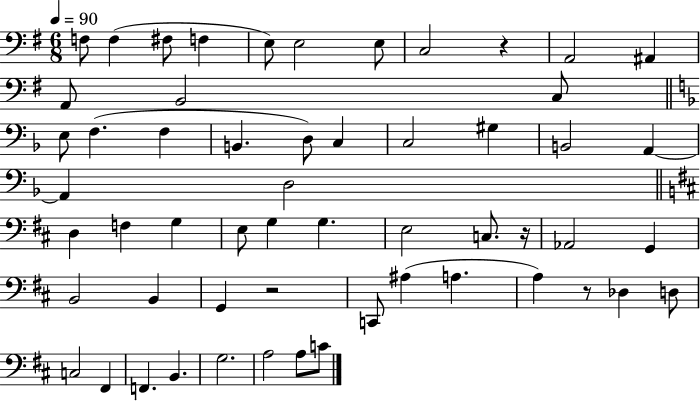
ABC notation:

X:1
T:
M:6/8
L:1/8
Q:1/4=90
K:G clef=bass
=F, (=F,2 ^F, =F,2 | E,) E,4 E, | C,4 z2 | A,,4 ^A,,2 |
A,, B,,4 C, ||
K:F clef=bass
E, (F,3 F,2 | =B,,3 D,) C,2 | C,4 ^G,2 | =B,,4 A,,2- |
A,,2 D,4 ||
K:D clef=bass
D,2 =F,2 G,2 | E, G,2 G,3 | E,4 =C,3/2 z/2 | _A,,4 G,,2 |
B,,4 B,,2 | G,,2 z4 | =C,, (^A,2 =A,3 | A,2) z _D,2 =D, |
=C,4 F,,2 | =F,,3 B,,3 | G,6 | A,4 A, =C |]